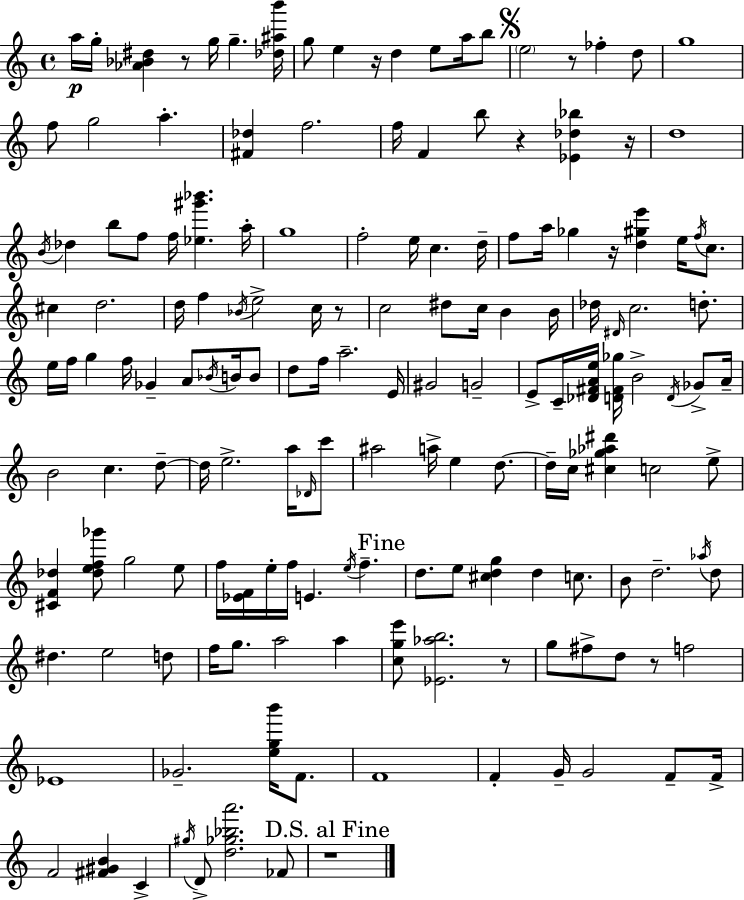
A5/s G5/s [Ab4,Bb4,D#5]/q R/e G5/s G5/q. [Db5,A#5,B6]/s G5/e E5/q R/s D5/q E5/e A5/s B5/e E5/h R/e Fb5/q D5/e G5/w F5/e G5/h A5/q. [F#4,Db5]/q F5/h. F5/s F4/q B5/e R/q [Eb4,Db5,Bb5]/q R/s D5/w {B4/s} Db5/q B5/e F5/e F5/s [Eb5,G#6,Bb6]/q. A5/s G5/w F5/h E5/s C5/q. D5/s F5/e A5/s Gb5/q R/s [D5,G#5,E6]/q E5/s {F5/s} C5/e. C#5/q D5/h. D5/s F5/q {Bb4/s} E5/h C5/s R/e C5/h D#5/e C5/s B4/q B4/s Db5/s {D#4/s} C5/h. D5/e. E5/s F5/s G5/q F5/s Gb4/q A4/e {Bb4/s} B4/s B4/e D5/e F5/s A5/h. E4/s G#4/h G4/h E4/e C4/s [Db4,F#4,A4,E5]/s [D4,F#4,Gb5]/s B4/h {D4/s} Gb4/e A4/s B4/h C5/q. D5/e D5/s E5/h. A5/s {Db4/s} C6/e A#5/h A5/s E5/q D5/e. D5/s C5/s [C#5,Gb5,Ab5,D#6]/q C5/h E5/e [C#4,F4,Db5]/q [Db5,E5,F5,Gb6]/e G5/h E5/e F5/s [Eb4,F4]/s E5/s F5/s E4/q. {E5/s} F5/q. D5/e. E5/e [C#5,D5,G5]/q D5/q C5/e. B4/e D5/h. {Ab5/s} D5/e D#5/q. E5/h D5/e F5/s G5/e. A5/h A5/q [C5,G5,E6]/e [Eb4,Ab5,B5]/h. R/e G5/e F#5/e D5/e R/e F5/h Eb4/w Gb4/h. [E5,G5,B6]/s F4/e. F4/w F4/q G4/s G4/h F4/e F4/s F4/h [F#4,G#4,B4]/q C4/q {G#5/s} D4/e [D5,Gb5,Bb5,A6]/h. Fb4/e R/w